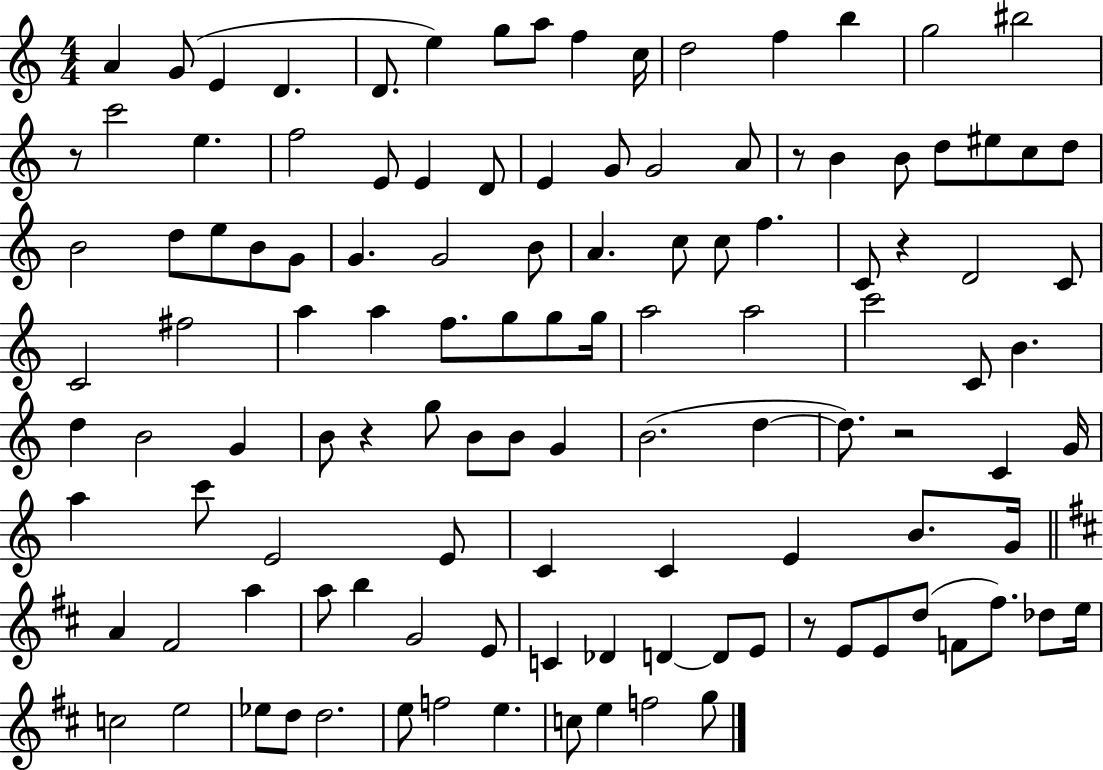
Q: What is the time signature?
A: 4/4